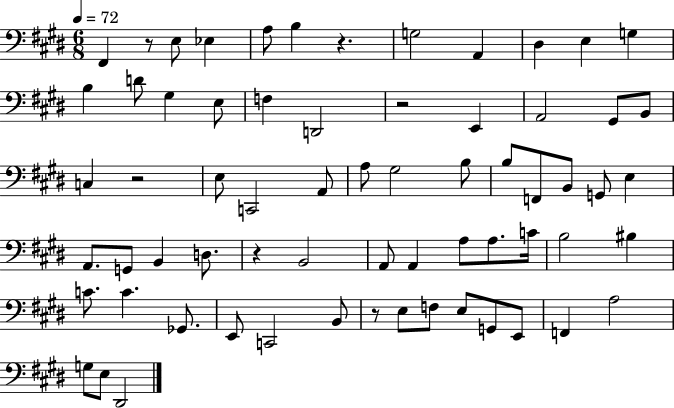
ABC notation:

X:1
T:
M:6/8
L:1/8
Q:1/4=72
K:E clef=bass
F,,2 z E, _E,2 | A, B,2 z3 | =G,4 A,,2 | D,2 E,2 =G,2 |
B,2 =D G,2 E, | =F,2 =D,,4 | z4 E,,2 | A,,4 G,, B,, |
=C,2 z4 | E, =C,,4 A,, | A, G,4 B, | B, =F,, B,, =G,, E,2 |
A,,3/2 =G,, B,,2 =D,3/2 | z2 B,,4 | A,, A,,2 A, A,3/2 =C/2 | B,4 ^B,2 |
=C3/2 =C3 _G,,3/2 | E,, =C,,4 B,, | z E, =F, E, =G,, E,, | =F,,2 A,4 |
=G, E, D,,4 |]